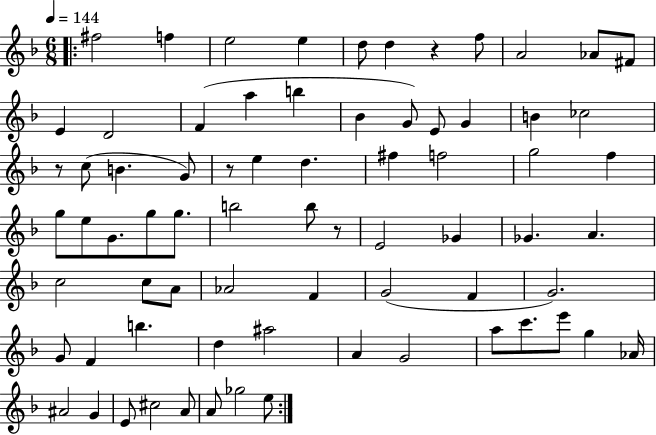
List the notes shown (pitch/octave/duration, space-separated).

F#5/h F5/q E5/h E5/q D5/e D5/q R/q F5/e A4/h Ab4/e F#4/e E4/q D4/h F4/q A5/q B5/q Bb4/q G4/e E4/e G4/q B4/q Cb5/h R/e C5/e B4/q. G4/e R/e E5/q D5/q. F#5/q F5/h G5/h F5/q G5/e E5/e G4/e. G5/e G5/e. B5/h B5/e R/e E4/h Gb4/q Gb4/q. A4/q. C5/h C5/e A4/e Ab4/h F4/q G4/h F4/q G4/h. G4/e F4/q B5/q. D5/q A#5/h A4/q G4/h A5/e C6/e. E6/e G5/q Ab4/s A#4/h G4/q E4/e C#5/h A4/e A4/e Gb5/h E5/e